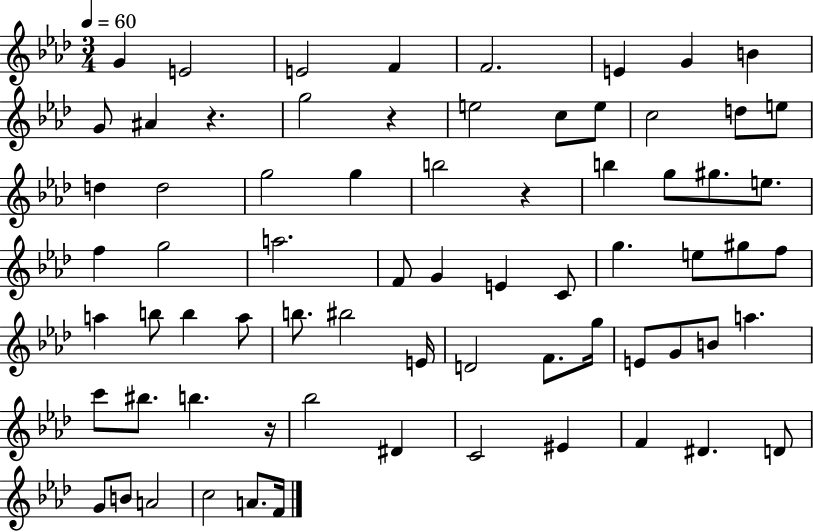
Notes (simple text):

G4/q E4/h E4/h F4/q F4/h. E4/q G4/q B4/q G4/e A#4/q R/q. G5/h R/q E5/h C5/e E5/e C5/h D5/e E5/e D5/q D5/h G5/h G5/q B5/h R/q B5/q G5/e G#5/e. E5/e. F5/q G5/h A5/h. F4/e G4/q E4/q C4/e G5/q. E5/e G#5/e F5/e A5/q B5/e B5/q A5/e B5/e. B#5/h E4/s D4/h F4/e. G5/s E4/e G4/e B4/e A5/q. C6/e B#5/e. B5/q. R/s Bb5/h D#4/q C4/h E#4/q F4/q D#4/q. D4/e G4/e B4/e A4/h C5/h A4/e. F4/s